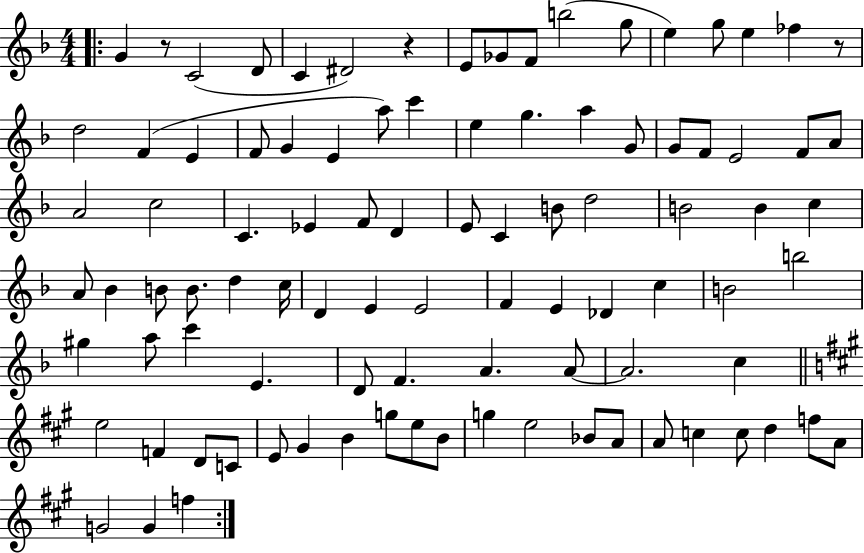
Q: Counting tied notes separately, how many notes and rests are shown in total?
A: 95